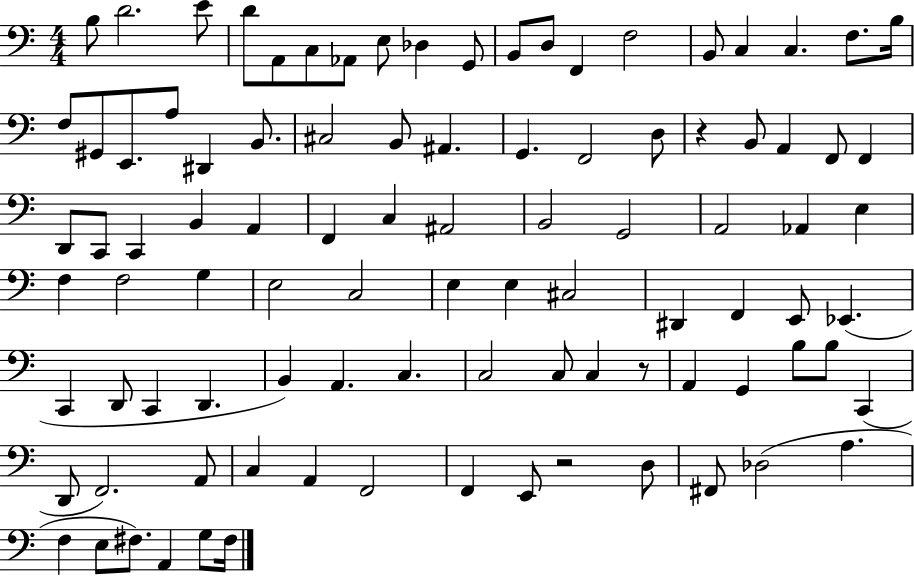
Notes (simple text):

B3/e D4/h. E4/e D4/e A2/e C3/e Ab2/e E3/e Db3/q G2/e B2/e D3/e F2/q F3/h B2/e C3/q C3/q. F3/e. B3/s F3/e G#2/e E2/e. A3/e D#2/q B2/e. C#3/h B2/e A#2/q. G2/q. F2/h D3/e R/q B2/e A2/q F2/e F2/q D2/e C2/e C2/q B2/q A2/q F2/q C3/q A#2/h B2/h G2/h A2/h Ab2/q E3/q F3/q F3/h G3/q E3/h C3/h E3/q E3/q C#3/h D#2/q F2/q E2/e Eb2/q. C2/q D2/e C2/q D2/q. B2/q A2/q. C3/q. C3/h C3/e C3/q R/e A2/q G2/q B3/e B3/e C2/q D2/e F2/h. A2/e C3/q A2/q F2/h F2/q E2/e R/h D3/e F#2/e Db3/h A3/q. F3/q E3/e F#3/e. A2/q G3/e F#3/s